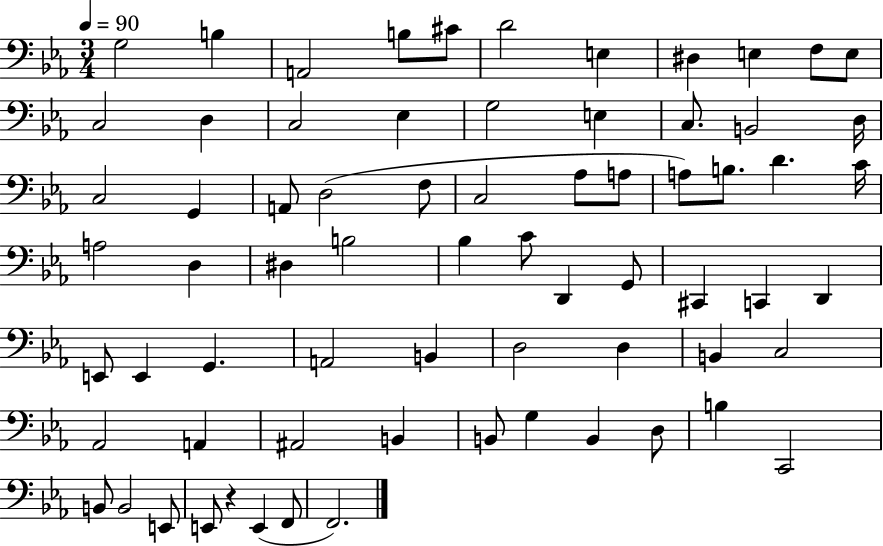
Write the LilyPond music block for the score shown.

{
  \clef bass
  \numericTimeSignature
  \time 3/4
  \key ees \major
  \tempo 4 = 90
  g2 b4 | a,2 b8 cis'8 | d'2 e4 | dis4 e4 f8 e8 | \break c2 d4 | c2 ees4 | g2 e4 | c8. b,2 d16 | \break c2 g,4 | a,8 d2( f8 | c2 aes8 a8 | a8) b8. d'4. c'16 | \break a2 d4 | dis4 b2 | bes4 c'8 d,4 g,8 | cis,4 c,4 d,4 | \break e,8 e,4 g,4. | a,2 b,4 | d2 d4 | b,4 c2 | \break aes,2 a,4 | ais,2 b,4 | b,8 g4 b,4 d8 | b4 c,2 | \break b,8 b,2 e,8 | e,8 r4 e,4( f,8 | f,2.) | \bar "|."
}